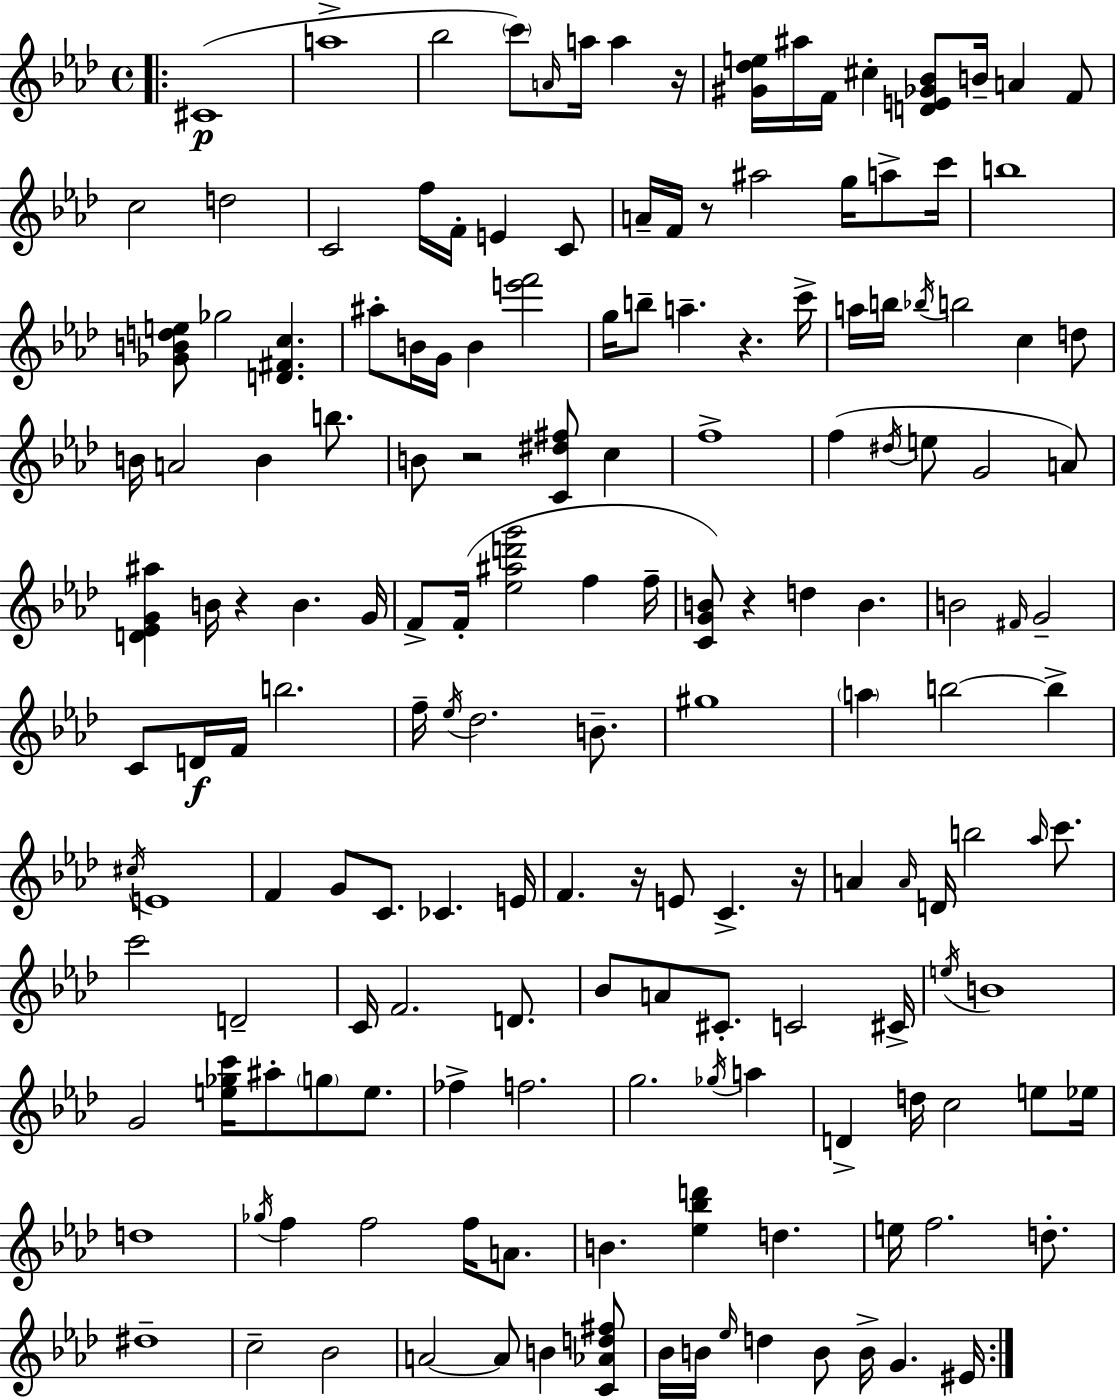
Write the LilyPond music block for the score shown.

{
  \clef treble
  \time 4/4
  \defaultTimeSignature
  \key f \minor
  \repeat volta 2 { \bar ".|:" cis'1(\p | a''1-> | bes''2 \parenthesize c'''8) \grace { a'16 } a''16 a''4 r16 | <gis' des'' e''>16 ais''16 f'16 cis''4-. <d' e' ges' bes'>8 b'16-- a'4 f'8 | \break c''2 d''2 | c'2 f''16 f'16-. e'4 c'8 | a'16-- f'16 r8 ais''2 g''16 a''8-> c'''16 | b''1 | \break <ges' b' d'' e''>8 ges''2 <d' fis' c''>4. | ais''8-. b'16 g'16 b'4 <e''' f'''>2 | g''16 b''8-- a''4.-- r4. c'''16-> | a''16 b''16 \acciaccatura { bes''16 } b''2 c''4 d''8 | \break b'16 a'2 b'4 b''8. | b'8 r2 <c' dis'' fis''>8 c''4 | f''1-> | f''4( \acciaccatura { dis''16 } e''8 g'2 a'8) | \break <d' ees' g' ais''>4 b'16 r4 b'4. g'16 | f'8-> f'16-.( <ees'' ais'' d''' g'''>2 f''4 f''16-- | <c' g' b'>8) r4 d''4 b'4. | b'2 \grace { fis'16 } g'2-- | \break c'8 d'16\f f'16 b''2. | f''16-- \acciaccatura { ees''16 } des''2. b'8.-- | gis''1 | \parenthesize a''4 b''2~ b''4-> | \break \acciaccatura { cis''16 } e'1 | f'4 g'8 c'8. ces'4. e'16 | f'4. r16 e'8 c'4.-> r16 | a'4 \grace { a'16 } d'16 b''2 \grace { aes''16 } c'''8. | \break c'''2 d'2-- | c'16 f'2. d'8. | bes'8 a'8 cis'8.-. c'2 cis'16-> | \acciaccatura { e''16 } b'1 | \break g'2 <e'' ges'' c'''>16 ais''8-. \parenthesize g''8 e''8. | fes''4-> f''2. | g''2. \acciaccatura { ges''16 } a''4 | d'4-> d''16 c''2 e''8 ees''16 | \break d''1 | \acciaccatura { ges''16 } f''4 f''2 f''16 a'8. | b'4. <ees'' bes'' d'''>4 d''4. | e''16 f''2. d''8.-. | \break dis''1-- | c''2-- bes'2 | a'2~ a'8 b'4 <c' aes' d'' fis''>8 | bes'16 b'16 \grace { ees''16 } d''4 b'8 b'16-> g'4. eis'16 | \break }
}